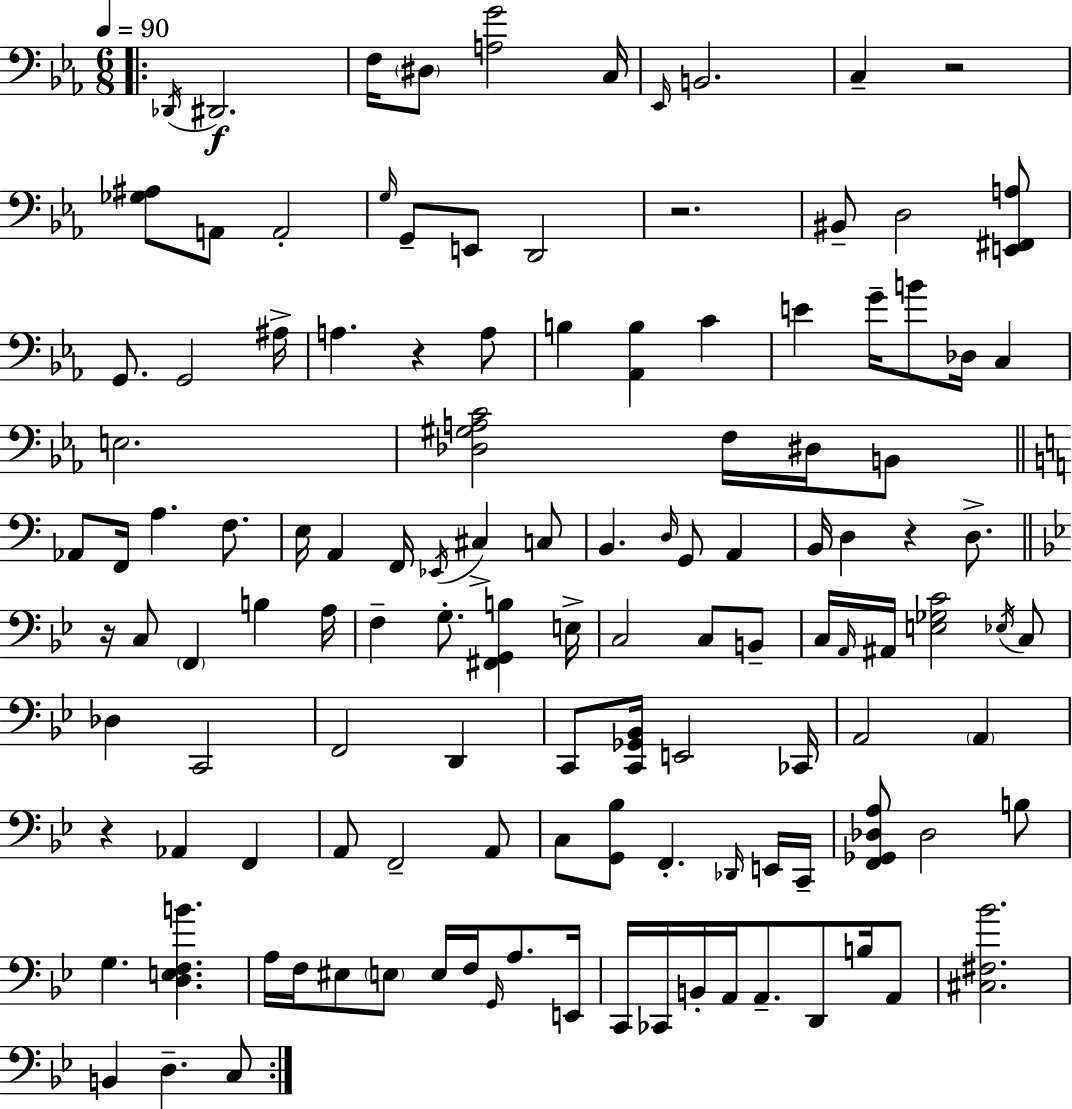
{Db2/s} D#2/h. F3/s D#3/e [A3,G4]/h C3/s {Eb2/s} B2/h. C3/q R/h [Gb3,A#3]/e A2/e A2/h {G3/s} G2/e E2/e D2/h R/h. B#2/e D3/h [E2,F#2,A3]/e G2/e. G2/h A#3/s A3/q. R/q A3/e B3/q [Ab2,B3]/q C4/q E4/q G4/s B4/e Db3/s C3/q E3/h. [Db3,G#3,A3,C4]/h F3/s D#3/s B2/e Ab2/e F2/s A3/q. F3/e. E3/s A2/q F2/s {Eb2/s} C#3/q C3/e B2/q. {D3/s} G2/e A2/q B2/s D3/q R/q D3/e. R/s C3/e F2/q B3/q A3/s F3/q G3/e. [F#2,G2,B3]/q E3/s C3/h C3/e B2/e C3/s {A2/s} A#2/s [E3,Gb3,C4]/h {Eb3/s} C3/e Db3/q C2/h F2/h D2/q C2/e [C2,Gb2,Bb2]/s E2/h Cb2/s A2/h A2/q R/q Ab2/q F2/q A2/e F2/h A2/e C3/e [G2,Bb3]/e F2/q. {Db2/s} E2/s C2/s [F2,Gb2,Db3,A3]/e Db3/h B3/e G3/q. [D3,E3,F3,B4]/q. A3/s F3/s E#3/e E3/e E3/s F3/s {G2/s} A3/e. E2/s C2/s Cb2/s B2/s A2/s A2/e. D2/e B3/s A2/e [C#3,F#3,Bb4]/h. B2/q D3/q. C3/e